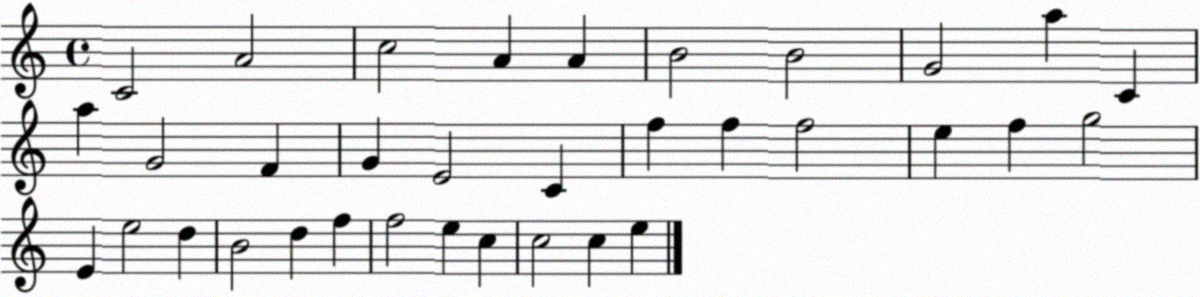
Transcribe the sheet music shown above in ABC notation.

X:1
T:
M:C
L:1/8
K:C
C4 A4 | c4 A2 A2 | B4 B4 | G4 a2 C2 |
a2 G4 F2 | G2 E4 C2 | f2 f2 f4 | e2 f2 g4 |
E2 e4 d2 | B4 d2 f2 | f4 e2 c2 | c4 c2 e2 |]